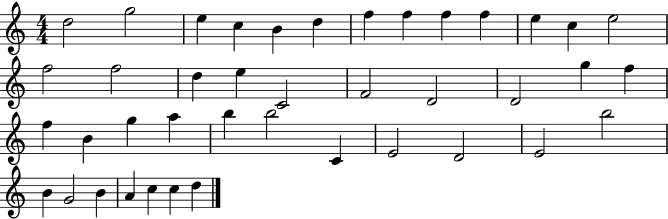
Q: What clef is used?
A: treble